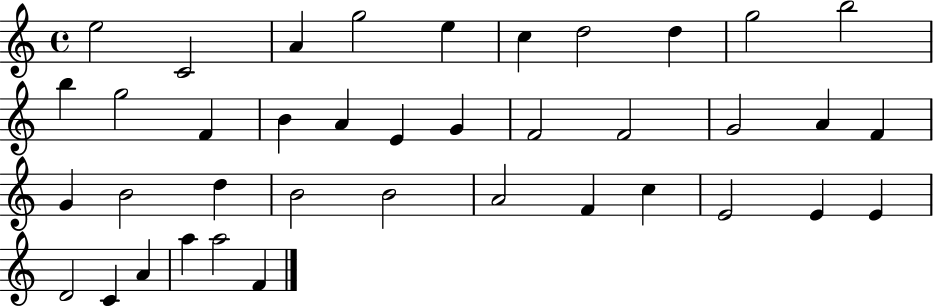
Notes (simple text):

E5/h C4/h A4/q G5/h E5/q C5/q D5/h D5/q G5/h B5/h B5/q G5/h F4/q B4/q A4/q E4/q G4/q F4/h F4/h G4/h A4/q F4/q G4/q B4/h D5/q B4/h B4/h A4/h F4/q C5/q E4/h E4/q E4/q D4/h C4/q A4/q A5/q A5/h F4/q